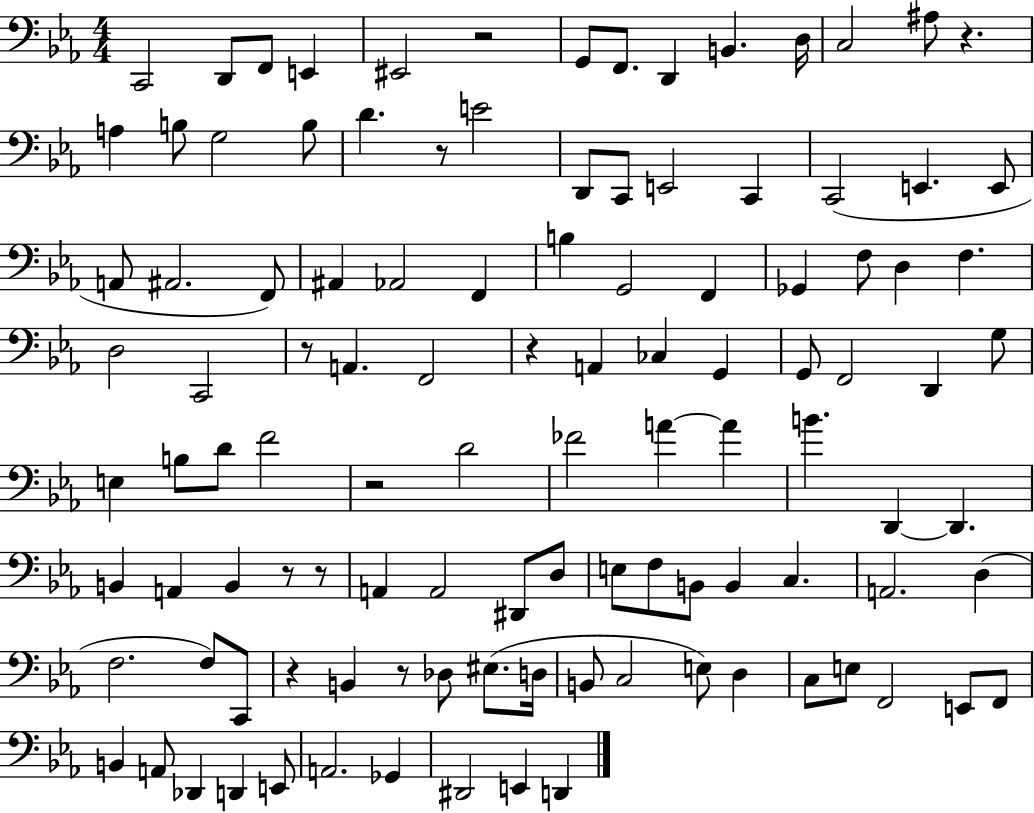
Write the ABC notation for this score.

X:1
T:
M:4/4
L:1/8
K:Eb clef=bass
C,,4 D,, F,, =E,,2 | ^E,,4 z4 | G,, F,,3/2 D,,2 =B,,3 D,/2 | C,4 ^A, z3 |
=A,2 =B, G,4 =B, | D3 z =E4 | D,, C,, =E,,4 C,,2 | (C,,4 =E,,3 =E,, |
=A,, ^A,,6 F,,) | ^A,,2 _A,,4 F,,2 | =B,2 G,,4 F,,2 | _G,,2 F, D,2 F,3 |
D,4 C,,4 | z =A,,3 F,,4 | z2 =A,,2 _C,2 G,,2 | G,, F,,4 D,,2 G, |
=E,2 =B, D F4 | z4 D4 | _F4 =A2- =A2 | =B3 D,,2- D,,3 |
=B,,2 =A,,2 =B,,2 z z | =A,,2 =A,,4 ^D,, =D, | =E, F, =B,, =B,,2 C,3 | =A,,6 (D,2 |
F,6 F,) C,, | z2 =B,,2 z _D, (^E,3/2 =D,/2 | =B,, C,4 =E,) D,2 | C, =E, F,,4 =E,, F,, |
=B,,2 =A,, _D,,2 =D,,2 =E,, | =A,,6 _G,,2 | ^D,,4 =E,,2 =D,,2 |]